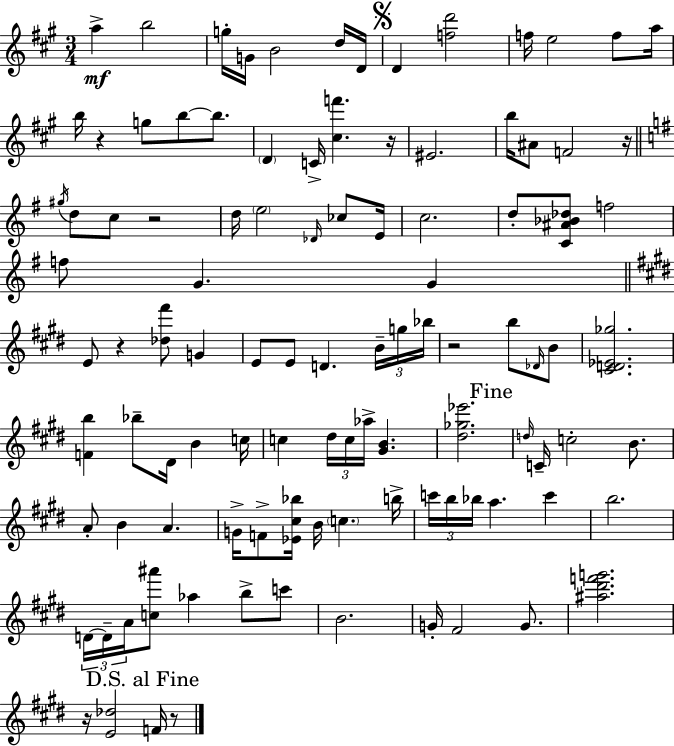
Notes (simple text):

A5/q B5/h G5/s G4/s B4/h D5/s D4/s D4/q [F5,D6]/h F5/s E5/h F5/e A5/s B5/s R/q G5/e B5/e B5/e. D4/q C4/s [C#5,F6]/q. R/s E#4/h. B5/s A#4/e F4/h R/s {G#5/s} D5/e C5/e R/h D5/s E5/h {Db4/s} Cb5/e E4/s C5/h. D5/e [C4,A#4,Bb4,Db5]/e F5/h F5/e G4/q. G4/q E4/e R/q [Db5,F#6]/e G4/q E4/e E4/e D4/q. 3(B4/s G5/s Bb5/s) R/h B5/e {Db4/s} B4/e [C#4,D4,Eb4,Gb5]/h. [F4,B5]/q Bb5/e D#4/s B4/q C5/s C5/q 3(D#5/s C5/s Ab5/s) [G#4,B4]/q. [D#5,Gb5,Eb6]/h. {D5/s} C4/s C5/h B4/e. A4/e B4/q A4/q. G4/s F4/e [Eb4,C#5,Bb5]/s B4/s C5/q. B5/s 3(C6/s B5/s Bb5/s) A5/q. C6/q B5/h. 3(D4/s D4/s A4/s) [C5,A#6]/e Ab5/q B5/e C6/e B4/h. G4/s F#4/h G4/e. [A#5,D#6,F6,G6]/h. R/s [E4,Db5]/h F4/s R/e